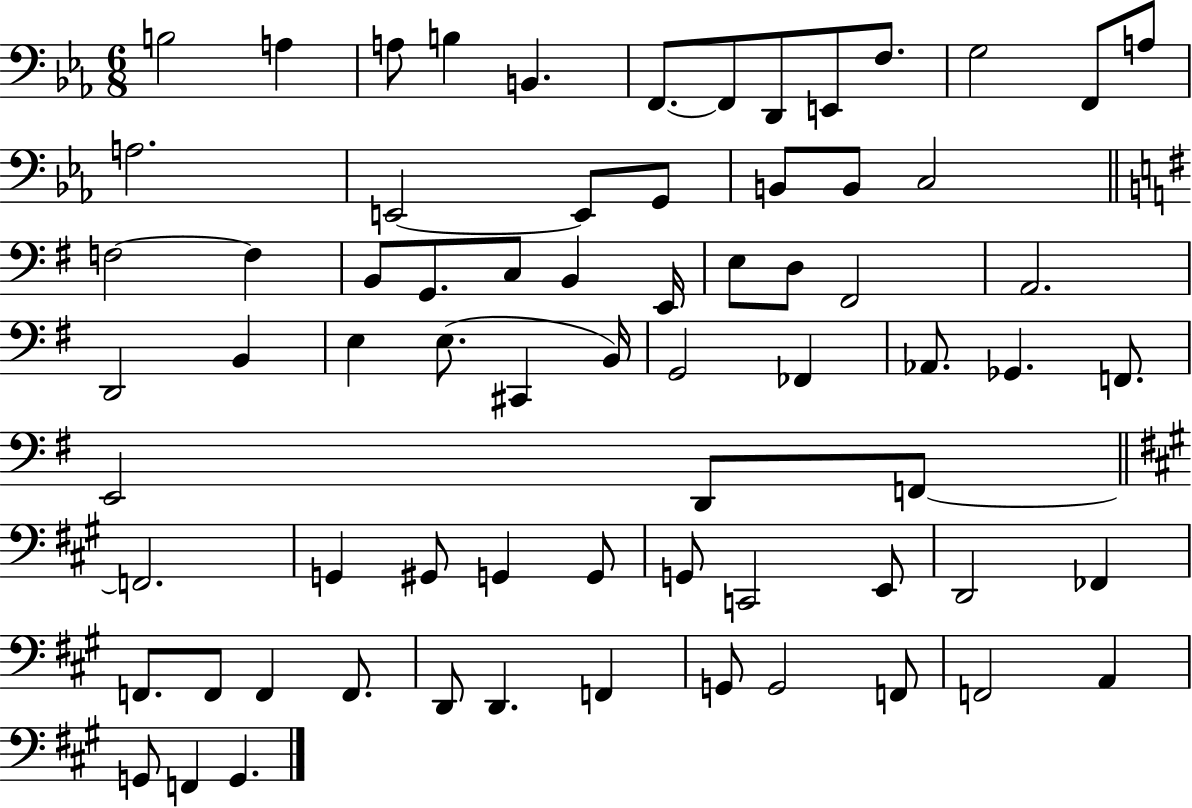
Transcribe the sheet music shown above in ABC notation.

X:1
T:
M:6/8
L:1/8
K:Eb clef=bass
=B,4 =A,2 | =A, =B,2 =B,,3 | F,,3/2- F,, D,, =E,, F,3/2 | G,4 F,, =A, |
=A,6 | =E,,4- =E,, G,, | =B,, =B,, C,4 ||
K:G clef=bass
=F,4- =F,2 | B,, G,,3/2 C, B,,2 E,,/2 | E, D, F,,4 | A,,6 |
D,,4 B,,2 | E,2 (E,3/2 ^C,,2 B,,/2) | G,,4 _F,,2 | _A,,3/2 _G,,3 =F,,3/2 |
E,,4 D,, =F,,- ||
K:A clef=bass
=F,,6 | =G,,2 ^G,, =G,,2 =G,, | =G,, =C,,4 E,, | D,,4 _F,,2 |
=F,,3/2 =F,, =F,,2 =F,,3/2 | D,, D,,3 =F,,2 | =G,, =G,,4 =F,, | =F,,4 A,,2 |
=G,, =F,,2 =G,,3 |]